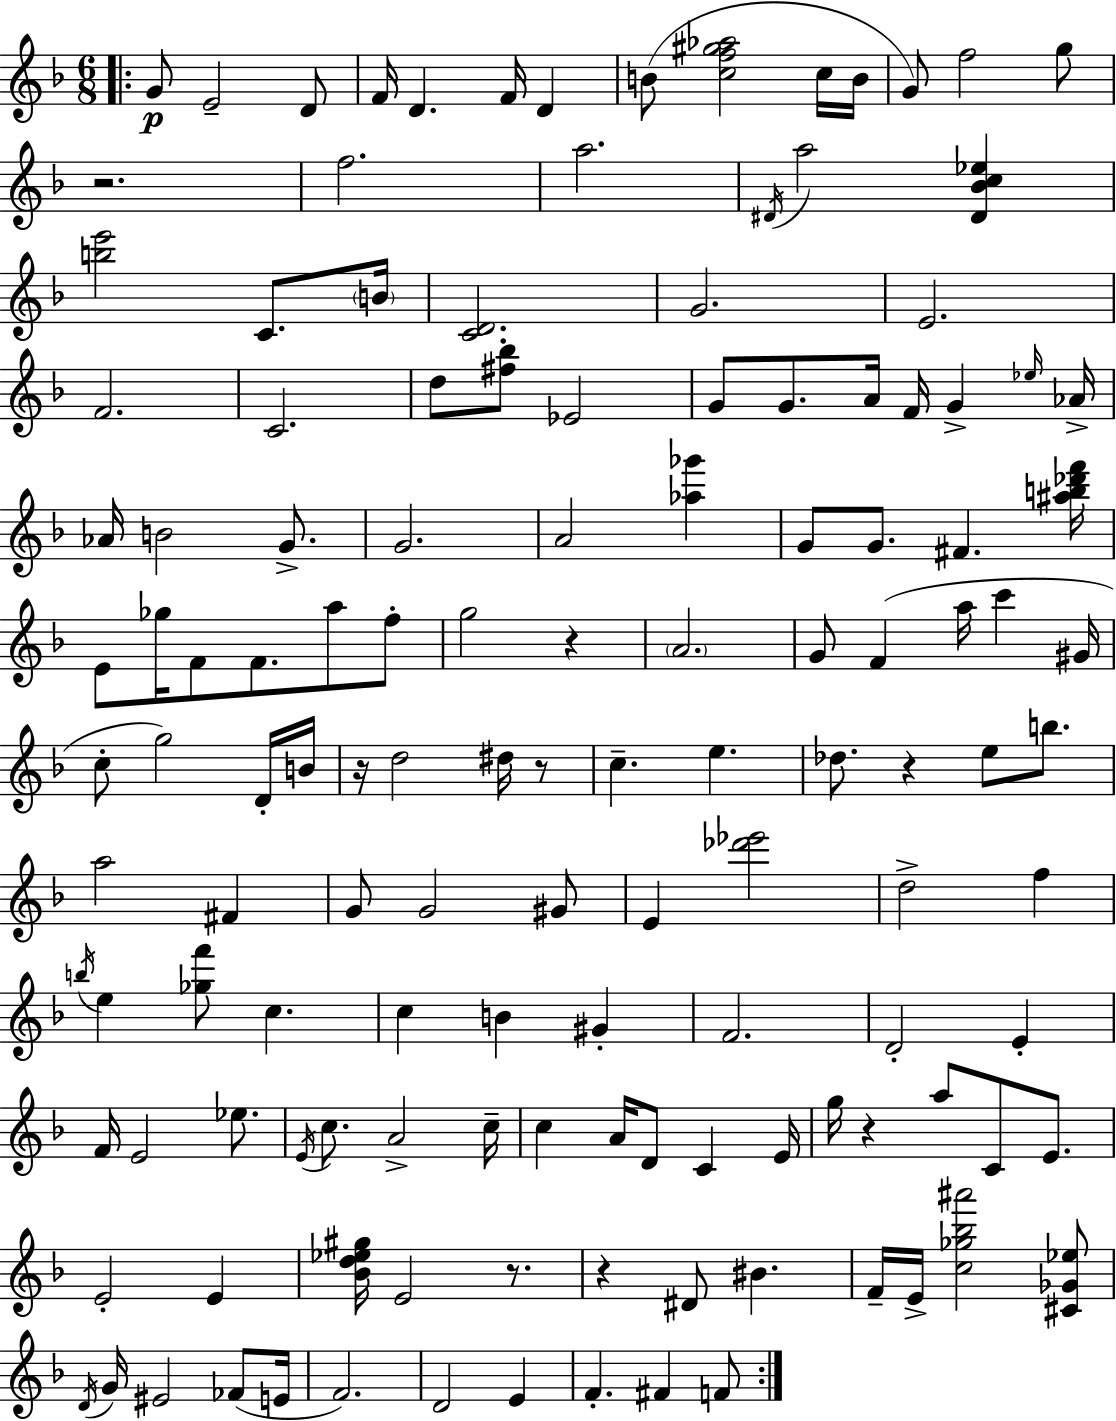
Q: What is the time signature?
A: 6/8